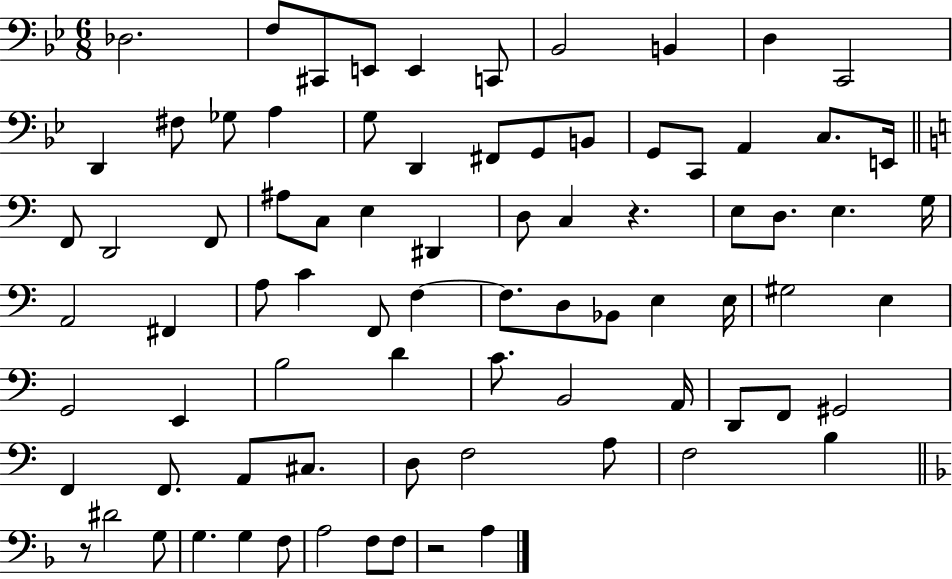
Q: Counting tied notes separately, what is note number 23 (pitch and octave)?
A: C3